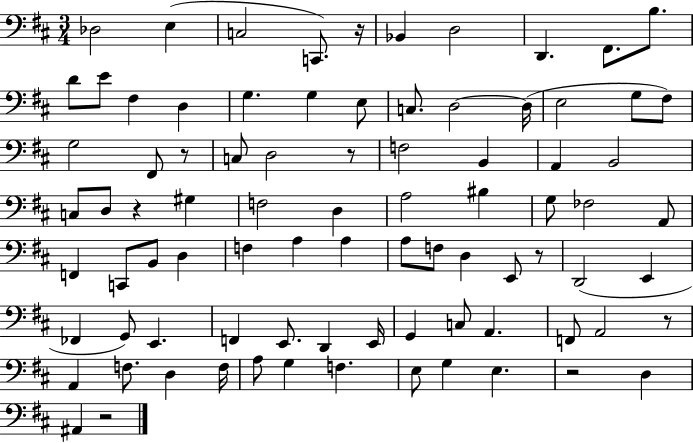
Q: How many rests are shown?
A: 8